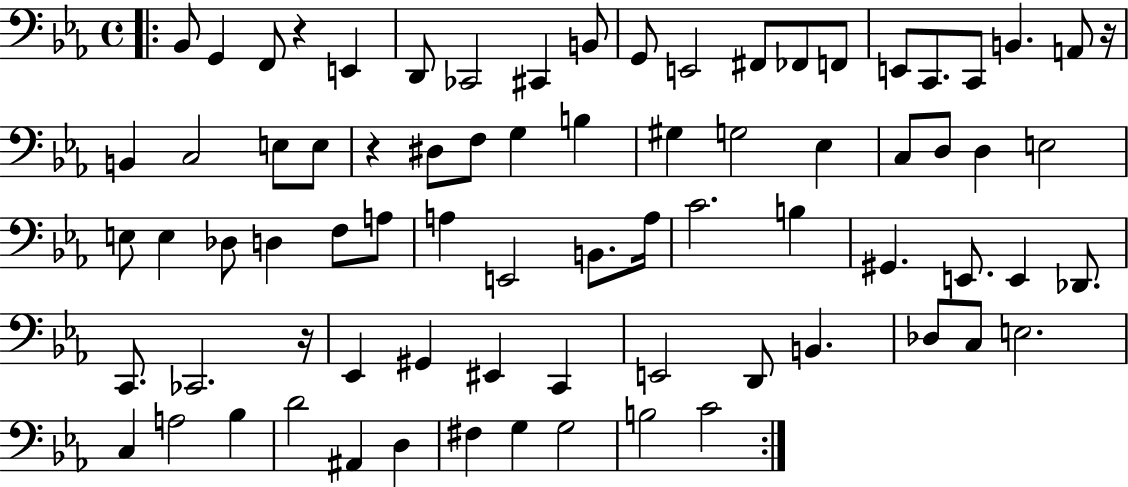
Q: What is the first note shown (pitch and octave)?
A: Bb2